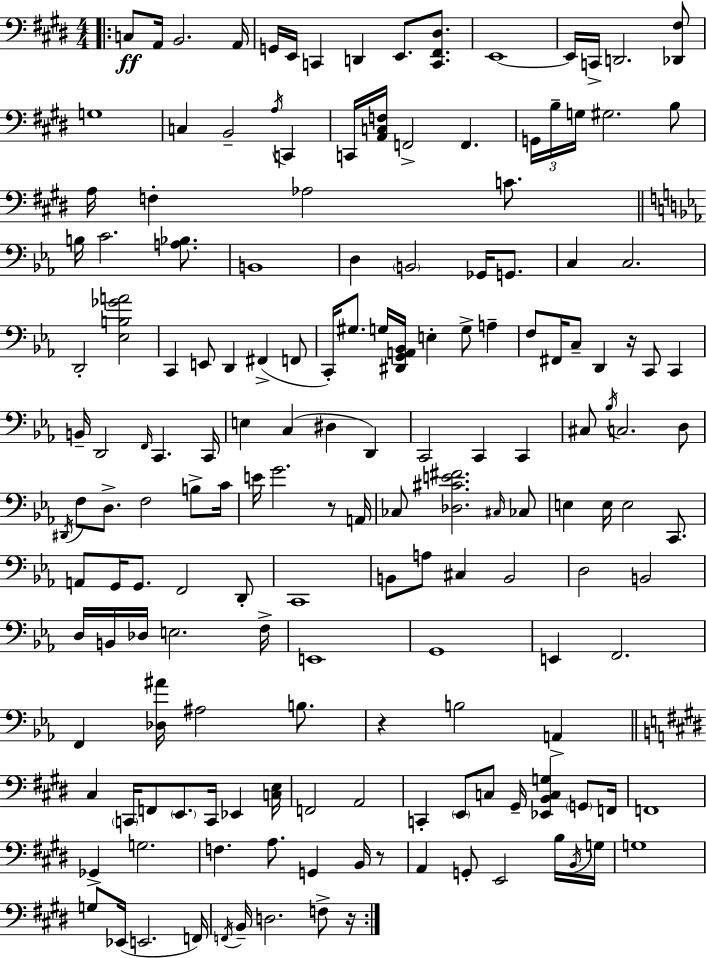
{
  \clef bass
  \numericTimeSignature
  \time 4/4
  \key e \major
  \repeat volta 2 { \bar ".|:" c8\ff a,16 b,2. a,16 | g,16 e,16 c,4 d,4 e,8. <c, fis, dis>8. | e,1~ | e,16 c,16-> d,2. <des, fis>8 | \break g1 | c4 b,2-- \acciaccatura { a16 } c,4 | c,16 <a, c f>16 f,2-> f,4. | \tuplet 3/2 { g,16 b16-- g16 } gis2. b8 | \break a16 f4-. aes2 c'8. | \bar "||" \break \key ees \major b16 c'2. <a bes>8. | b,1 | d4 \parenthesize b,2 ges,16 g,8. | c4 c2. | \break d,2-. <ees b ges' a'>2 | c,4 e,8 d,4 fis,4->( f,8 | c,16-.) gis8. g16 <dis, g, a, bes,>16 e4-. g8-> a4-- | f8 fis,16 c8-- d,4 r16 c,8 c,4 | \break b,16-- d,2 \grace { f,16 } c,4. c,16 | e4 c4( dis4 d,4) | c,2 c,4 c,4 | cis8 \acciaccatura { bes16 } c2. d8 | \break \acciaccatura { dis,16 } f8 d8.-> f2 b8-> c'16 | e'16 g'2. r8 a,16 | ces8 <des cis' e' fis'>2. \grace { cis16 } ces8 | e4 e16 e2 c,8. | \break a,8 g,16 g,8. f,2 d,8-. | c,1 | b,8 a8 cis4 b,2 | d2 b,2 | \break d16 b,16 des16 e2. f16-> | e,1 | g,1 | e,4 f,2. | \break f,4 <des ais'>16 ais2 b8. | r4 b2 a,4-> | \bar "||" \break \key e \major cis4 \parenthesize c,16 f,8 \parenthesize e,8. c,16 ees,4 <c e>16 | f,2 a,2 | c,4-. \parenthesize e,8 c8 gis,16-- <ees, b, c g>4 \parenthesize g,8 f,16 | f,1 | \break ges,4-> g2. | f4. a8. g,4 b,16 r8 | a,4 g,8-. e,2 b16 \acciaccatura { b,16 } g16 | g1 | \break g8 ees,16( e,2. f,16) | \acciaccatura { f,16 } b,16-- d2. f8-> r16 | }
}